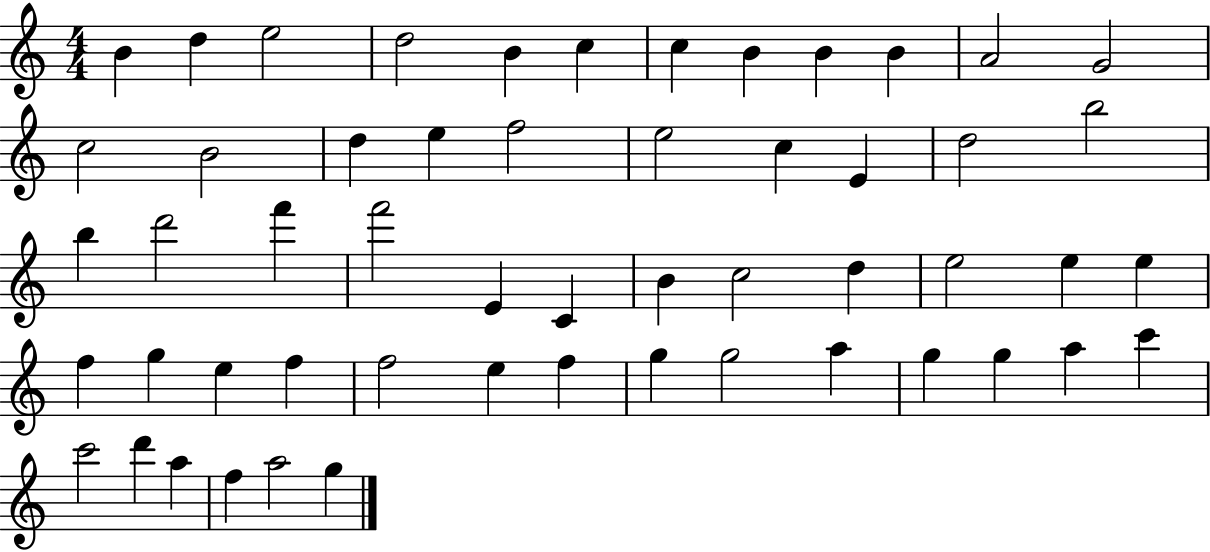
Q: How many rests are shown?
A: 0